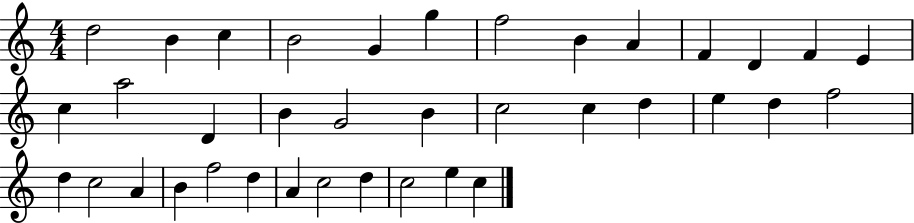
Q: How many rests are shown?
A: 0